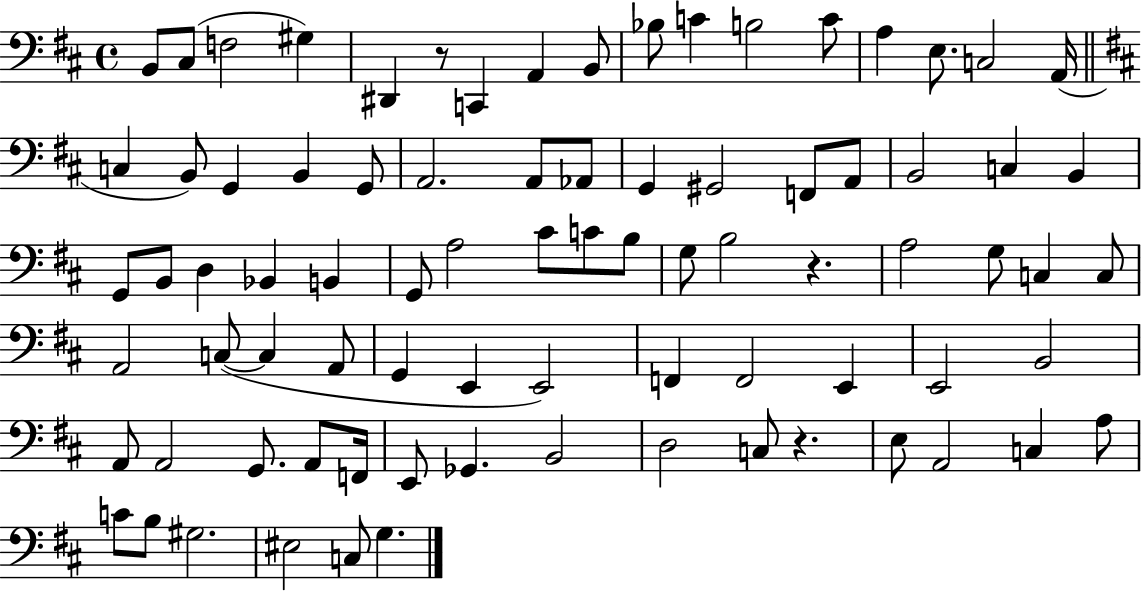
{
  \clef bass
  \time 4/4
  \defaultTimeSignature
  \key d \major
  b,8 cis8( f2 gis4) | dis,4 r8 c,4 a,4 b,8 | bes8 c'4 b2 c'8 | a4 e8. c2 a,16( | \break \bar "||" \break \key b \minor c4 b,8) g,4 b,4 g,8 | a,2. a,8 aes,8 | g,4 gis,2 f,8 a,8 | b,2 c4 b,4 | \break g,8 b,8 d4 bes,4 b,4 | g,8 a2 cis'8 c'8 b8 | g8 b2 r4. | a2 g8 c4 c8 | \break a,2 c8~( c4 a,8 | g,4 e,4 e,2) | f,4 f,2 e,4 | e,2 b,2 | \break a,8 a,2 g,8. a,8 f,16 | e,8 ges,4. b,2 | d2 c8 r4. | e8 a,2 c4 a8 | \break c'8 b8 gis2. | eis2 c8 g4. | \bar "|."
}